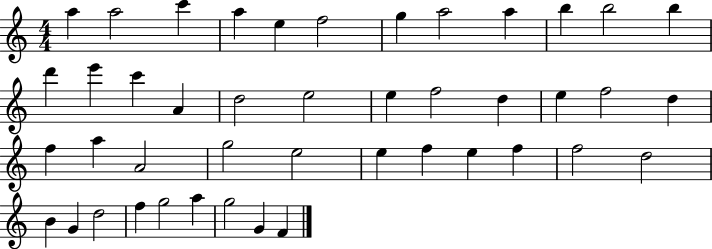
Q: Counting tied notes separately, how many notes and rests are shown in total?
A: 44